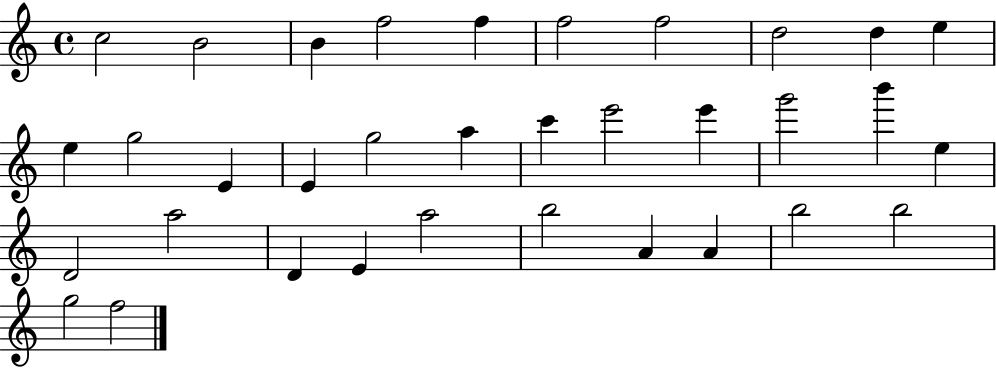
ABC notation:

X:1
T:
M:C
L:1/8
K:C
c4 B4 | B2 f4 f2 | f4 f4 | d4 d2 e2 |
e2 g4 E2 | E2 g4 a2 | c'2 e'4 e'2 | g'4 b'2 e2 |
D4 a4 | D2 E2 a4 | b4 A2 A2 | b4 b4 |
g4 f4 |]